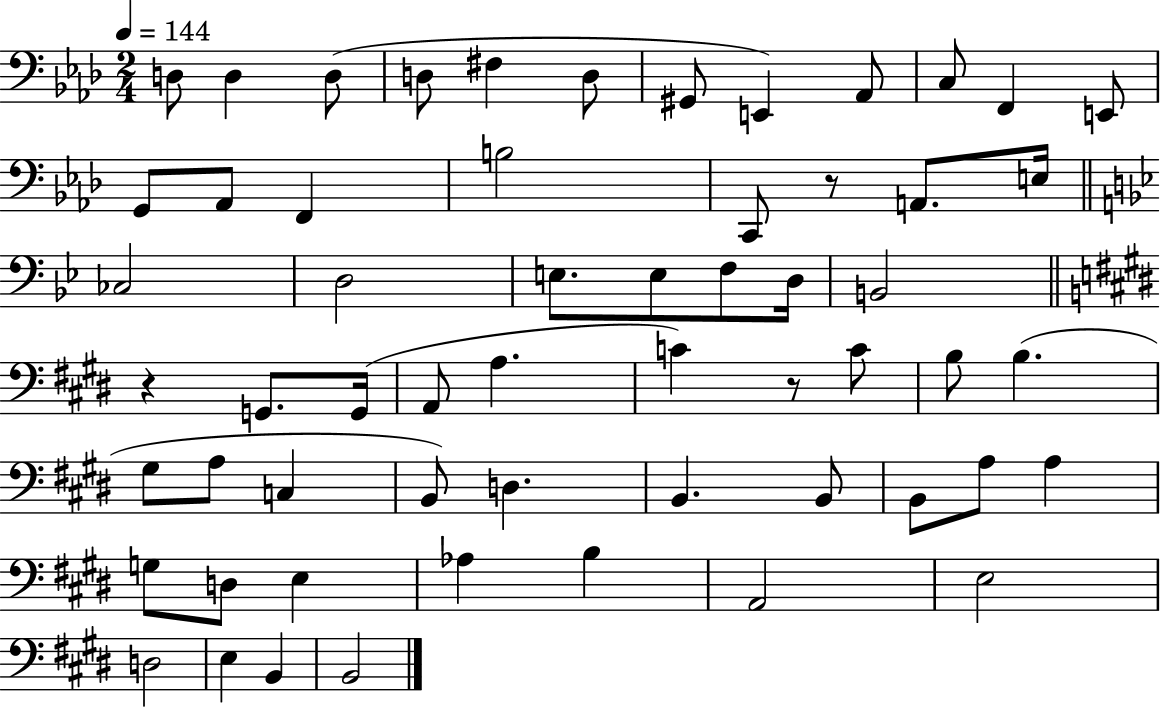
X:1
T:
M:2/4
L:1/8
Q:1/4=144
K:Ab clef=bass
=D, =D,2 (=D, | =D, ^F,2 =D, | ^G,, =E,,2) A,, | C, F,,2 =E,, |
G,, A,, F,,2 | =B,4 | C,, z =A,,3/2 =E,/2 ||
K:Gm clef=bass
_C,4 | D,4 | =E,3/2 =E, F, D,/2 | =B,,4 ||
K:E clef=bass
z2 =G,,3/2 (=G,,/2 | A,, A,3 | =C2) z =C | B, (B,3 |
G, A, =C,2 | B,,) =D,3 | B,,3 B,, | B,, A, A,2 |
=G, =D, E,2 | _A,2 B,2 | A,,4 | E,4 |
=D,4 | E,2 B,,2 | B,,4 |]